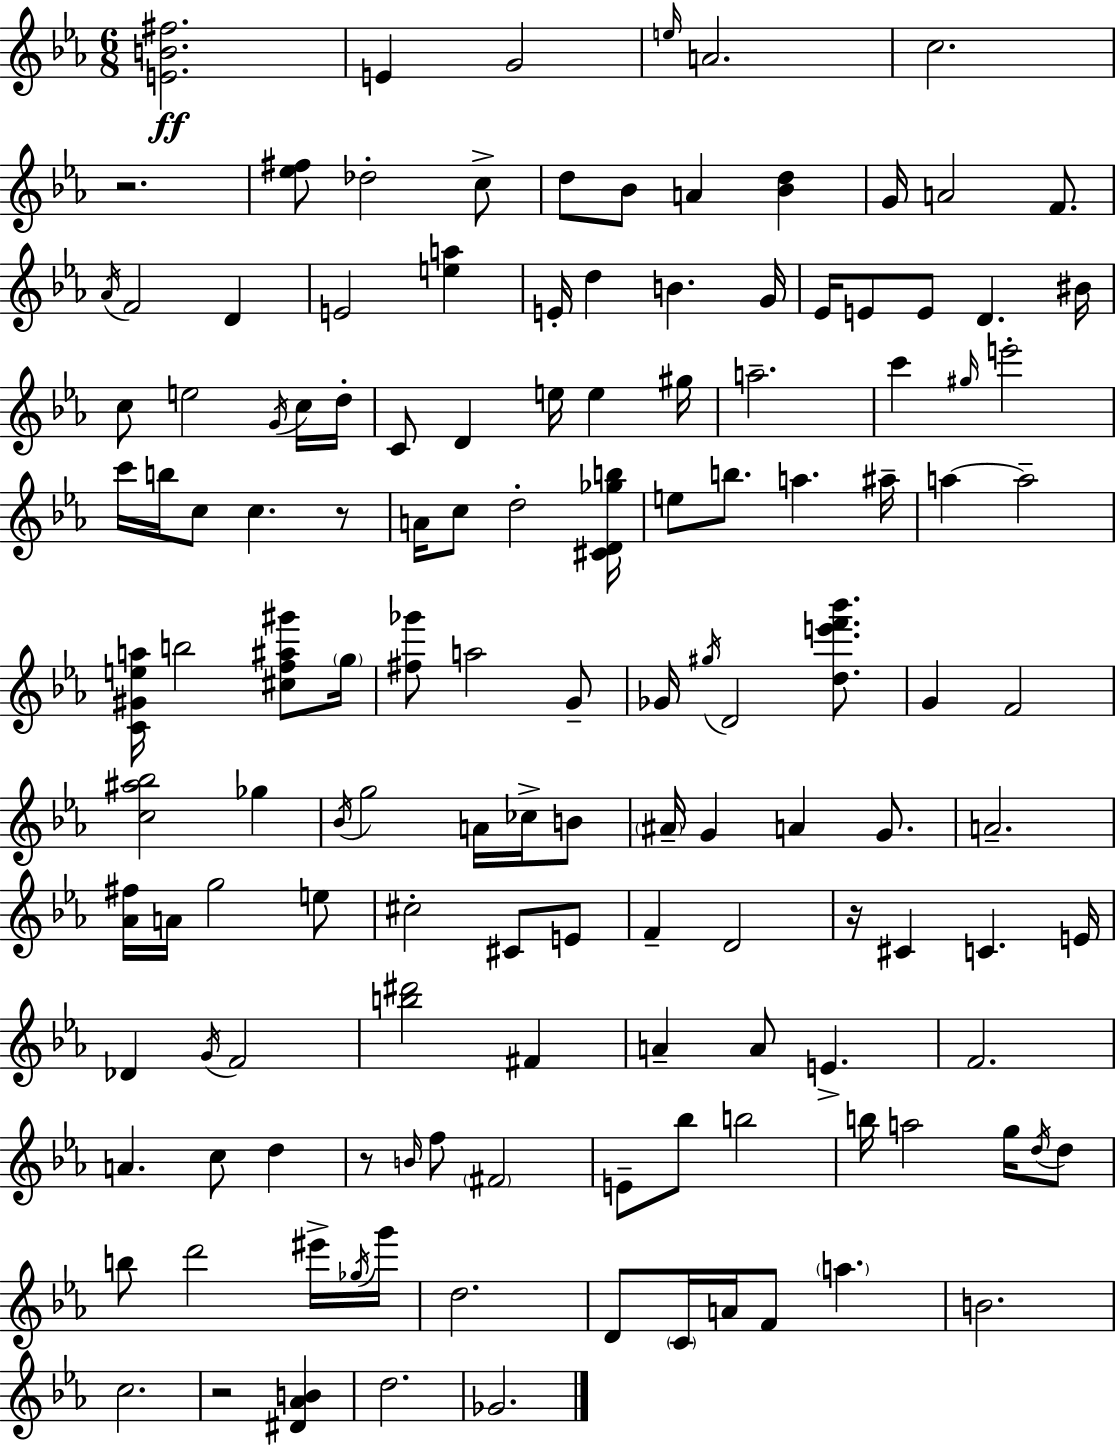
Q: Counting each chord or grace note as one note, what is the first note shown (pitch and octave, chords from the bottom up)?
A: [E4,B4,F#5]